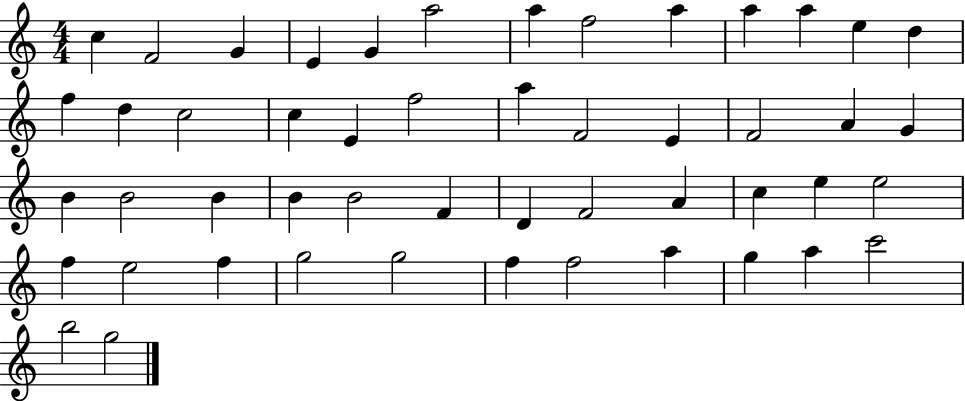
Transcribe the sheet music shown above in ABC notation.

X:1
T:
M:4/4
L:1/8
K:C
c2 F4 G2 | E2 G2 a4 | a2 f4 a2 | a2 a2 e2 d2 |
f2 d2 c4 | c2 E2 f4 | a2 F4 E2 | F4 A2 G2 |
B2 B4 B2 | B2 B4 F2 | D2 F4 A2 | c2 e2 e4 |
f2 e4 f2 | g4 g4 | f2 f4 a2 | g2 a2 c'4 |
b4 g4 |]